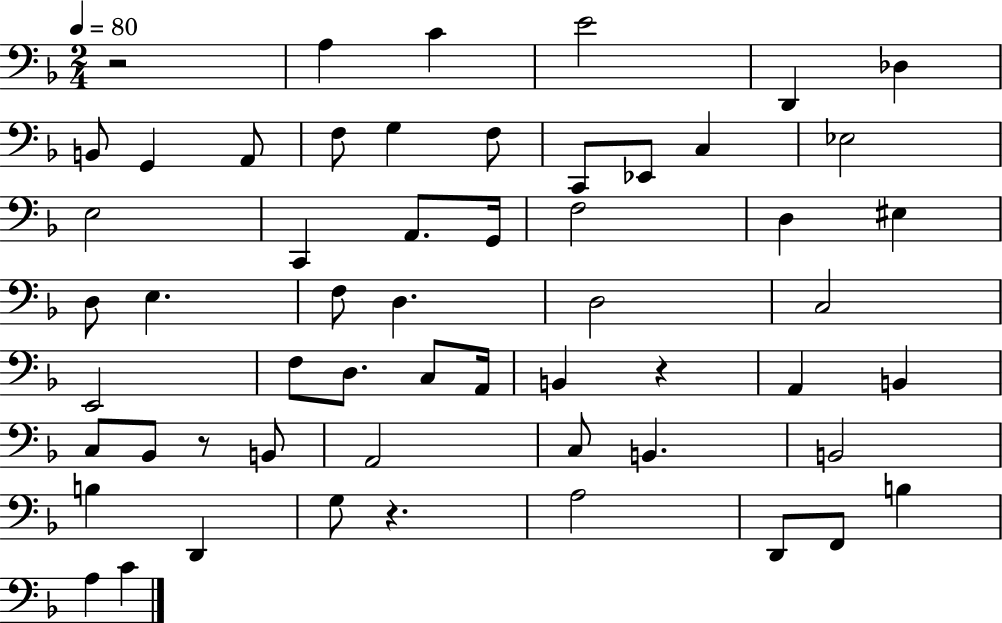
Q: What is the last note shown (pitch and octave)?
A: C4